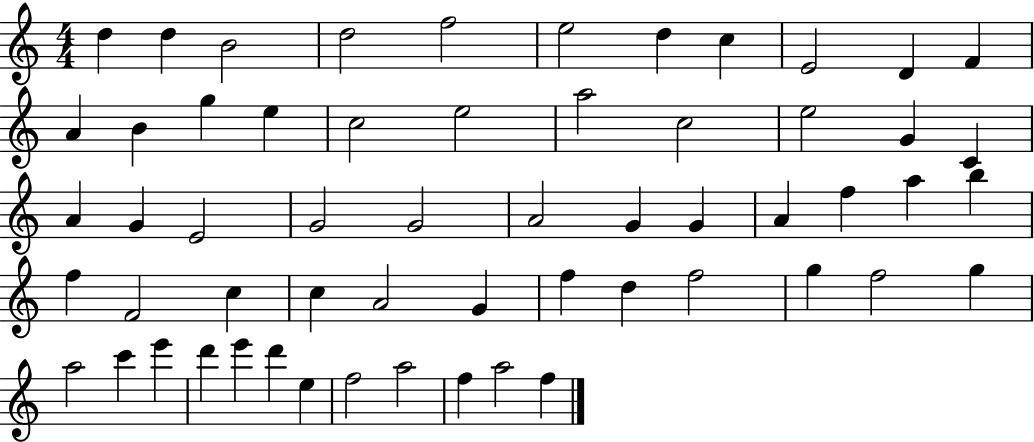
D5/q D5/q B4/h D5/h F5/h E5/h D5/q C5/q E4/h D4/q F4/q A4/q B4/q G5/q E5/q C5/h E5/h A5/h C5/h E5/h G4/q C4/q A4/q G4/q E4/h G4/h G4/h A4/h G4/q G4/q A4/q F5/q A5/q B5/q F5/q F4/h C5/q C5/q A4/h G4/q F5/q D5/q F5/h G5/q F5/h G5/q A5/h C6/q E6/q D6/q E6/q D6/q E5/q F5/h A5/h F5/q A5/h F5/q